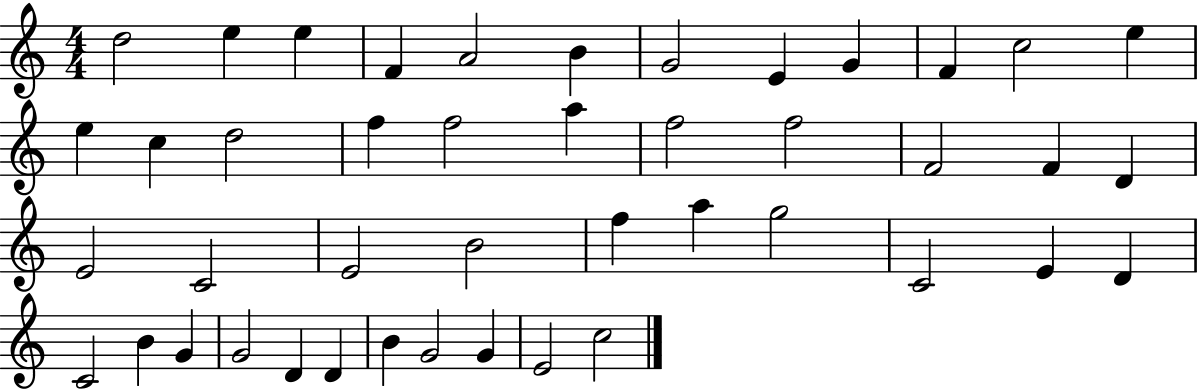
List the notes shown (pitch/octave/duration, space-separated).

D5/h E5/q E5/q F4/q A4/h B4/q G4/h E4/q G4/q F4/q C5/h E5/q E5/q C5/q D5/h F5/q F5/h A5/q F5/h F5/h F4/h F4/q D4/q E4/h C4/h E4/h B4/h F5/q A5/q G5/h C4/h E4/q D4/q C4/h B4/q G4/q G4/h D4/q D4/q B4/q G4/h G4/q E4/h C5/h